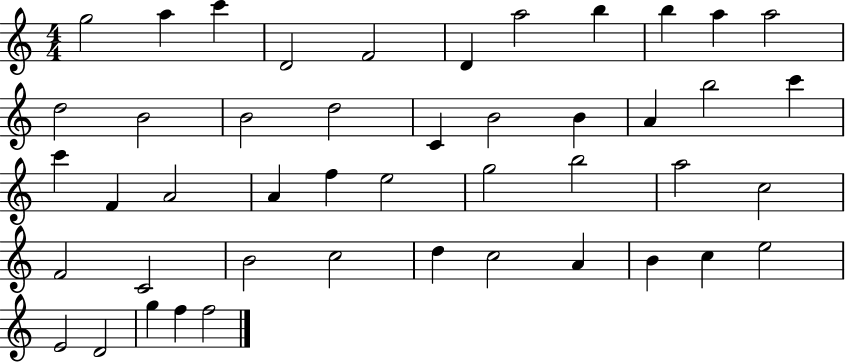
G5/h A5/q C6/q D4/h F4/h D4/q A5/h B5/q B5/q A5/q A5/h D5/h B4/h B4/h D5/h C4/q B4/h B4/q A4/q B5/h C6/q C6/q F4/q A4/h A4/q F5/q E5/h G5/h B5/h A5/h C5/h F4/h C4/h B4/h C5/h D5/q C5/h A4/q B4/q C5/q E5/h E4/h D4/h G5/q F5/q F5/h